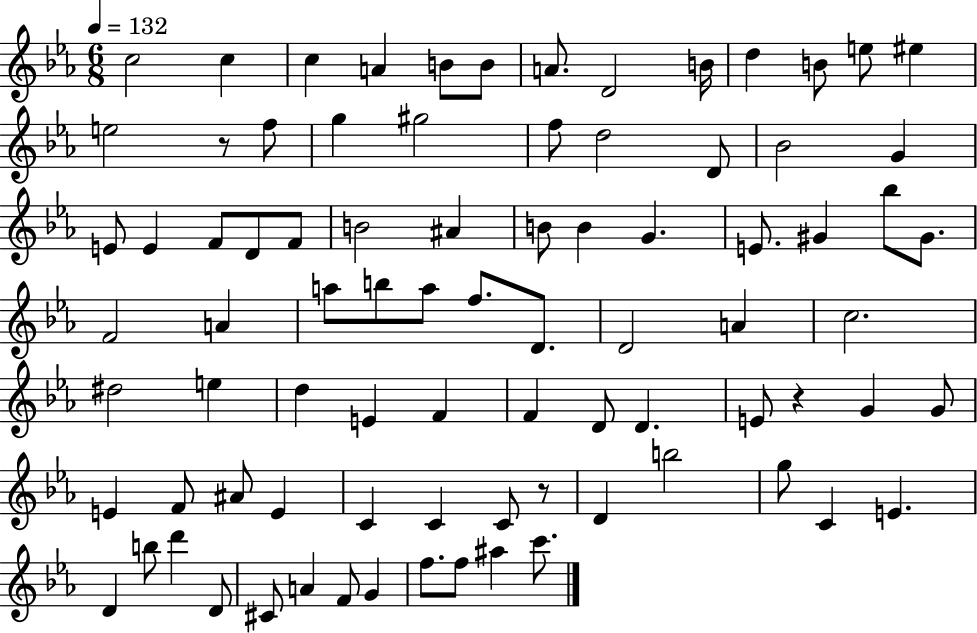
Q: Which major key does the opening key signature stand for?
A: Eb major